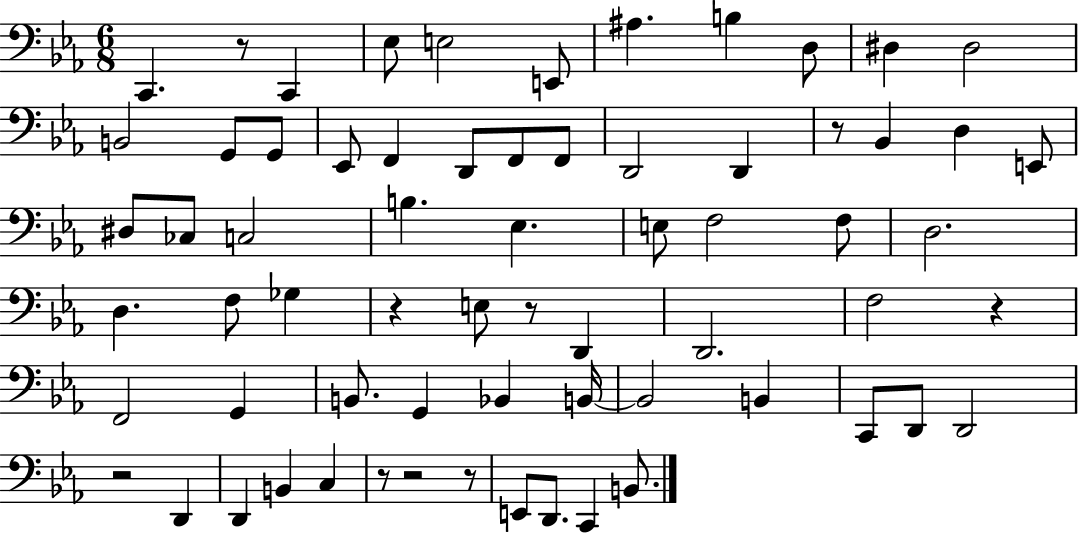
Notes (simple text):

C2/q. R/e C2/q Eb3/e E3/h E2/e A#3/q. B3/q D3/e D#3/q D#3/h B2/h G2/e G2/e Eb2/e F2/q D2/e F2/e F2/e D2/h D2/q R/e Bb2/q D3/q E2/e D#3/e Cb3/e C3/h B3/q. Eb3/q. E3/e F3/h F3/e D3/h. D3/q. F3/e Gb3/q R/q E3/e R/e D2/q D2/h. F3/h R/q F2/h G2/q B2/e. G2/q Bb2/q B2/s B2/h B2/q C2/e D2/e D2/h R/h D2/q D2/q B2/q C3/q R/e R/h R/e E2/e D2/e. C2/q B2/e.